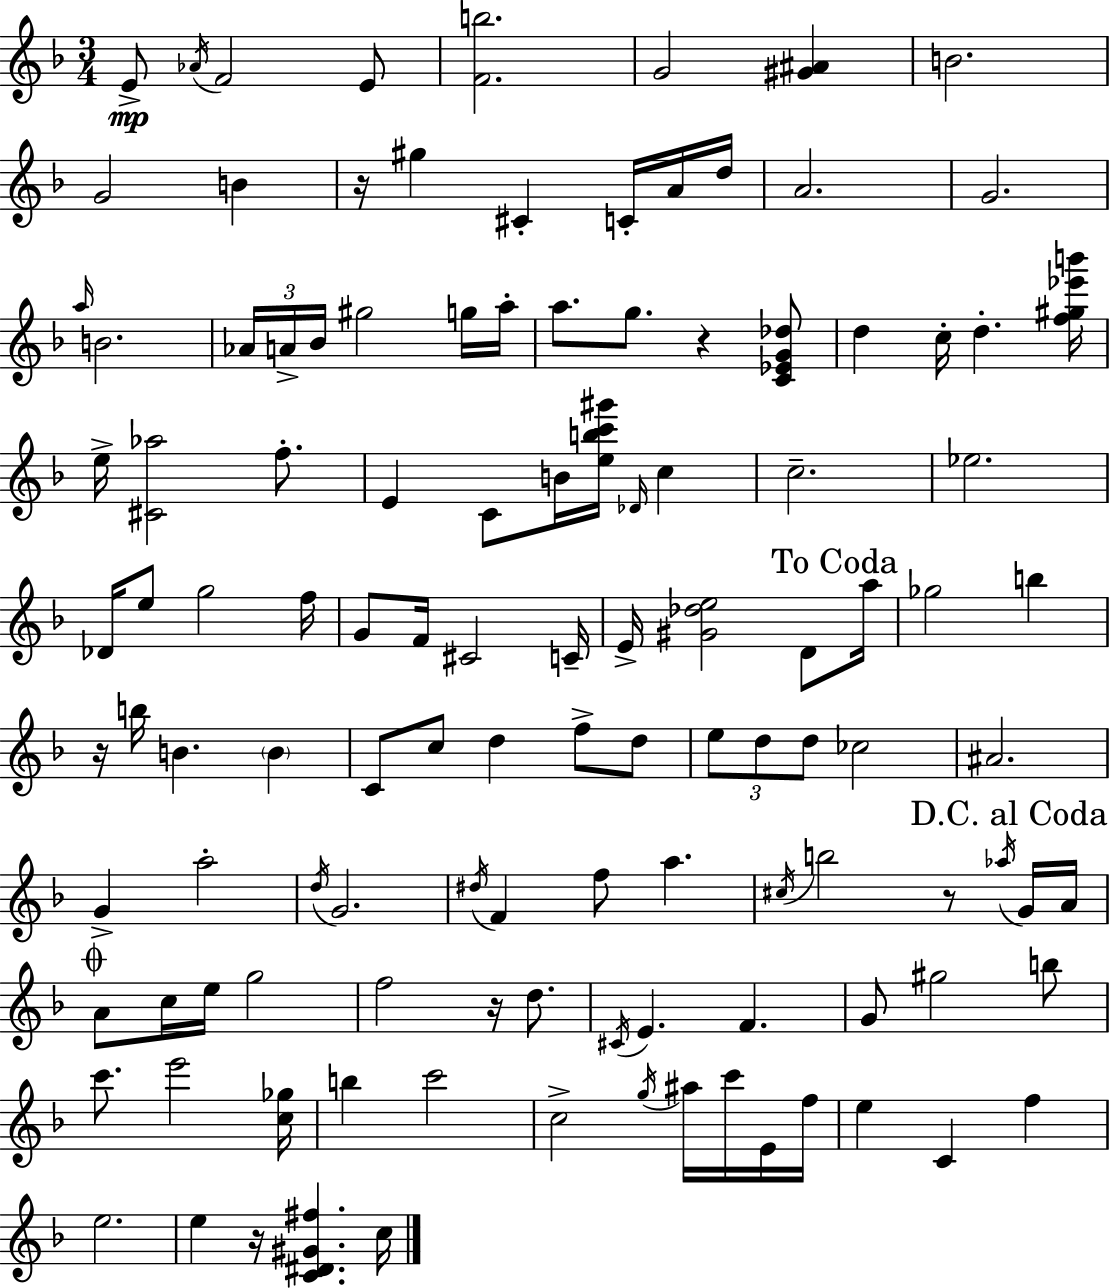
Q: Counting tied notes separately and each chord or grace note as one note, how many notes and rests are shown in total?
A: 119